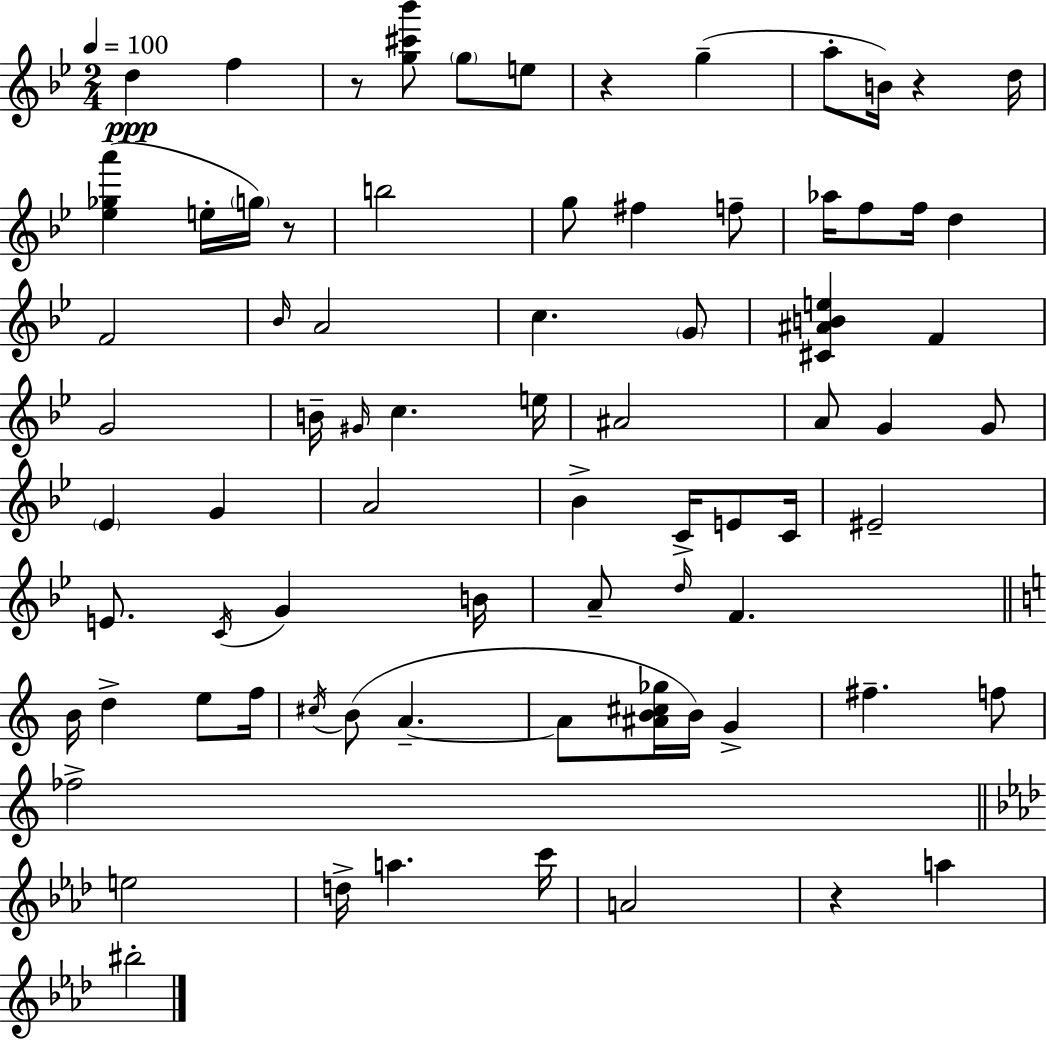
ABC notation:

X:1
T:
M:2/4
L:1/8
Q:1/4=100
K:Gm
!ppp!d2 f2 | z [g^c'b'] g =e | z2 (!tenuto!g2 | .a =B/2) z2 d/2 |
([e_ga']2 .=e/2 =g/2) z | =b4 | g ^f2 !tenuto!=f | _a/2 f f/2 d2 |
F4 | {B/2} A4 | c3 G | [^C^A=B=e]2 F2 |
G4 | !tenuto!=B/2 {^G/2} c3 =e/2 | ^A4 | A G2 G |
E2 G2 | A4 | !accent!B2 !accent!C/2 =E C/2 | !tenuto!^E4 |
=E3/2 {/C/2} G2 =B/2 | !tenuto!A {d/2} F3 ||
K:Am
B/2 !accent!d2 e f/2 | {/^c/2} (B !tenuto!A3- | A [^AB^c_g]/2 B/2) !accent!=G2 | !tenuto!^f3 =f |
!accent!_f4 ||
K:Ab
=e4 | !accent!=d/2 =a3 c'/2 | =A4 | z2 =a2 |
.^b4 |]